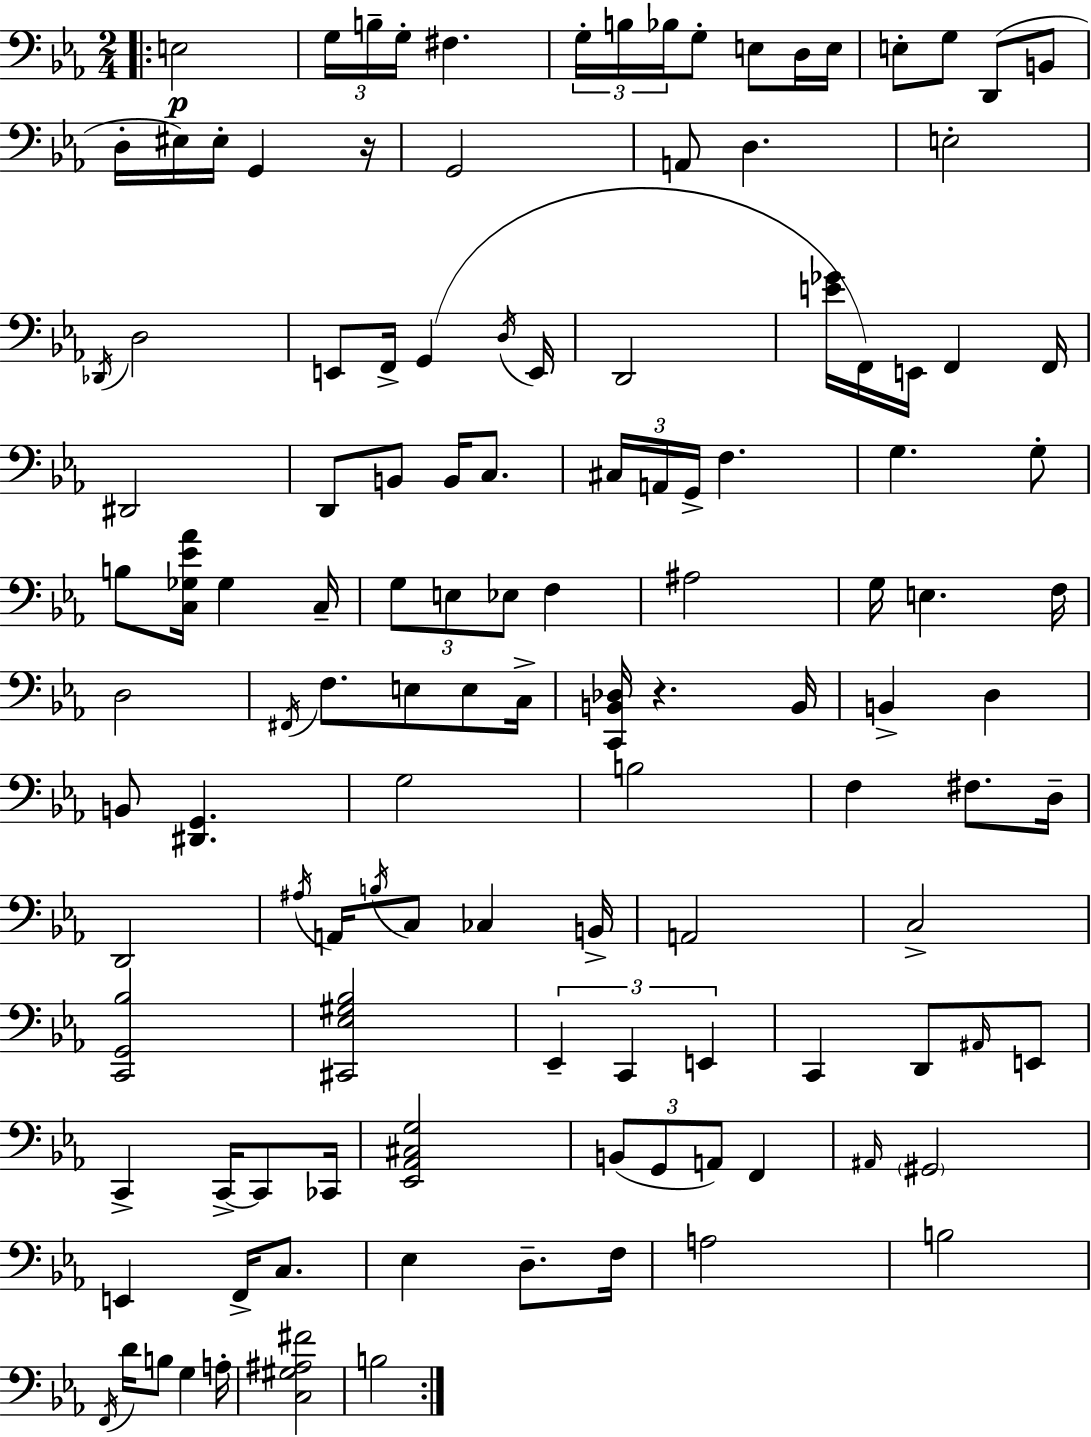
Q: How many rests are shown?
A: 2